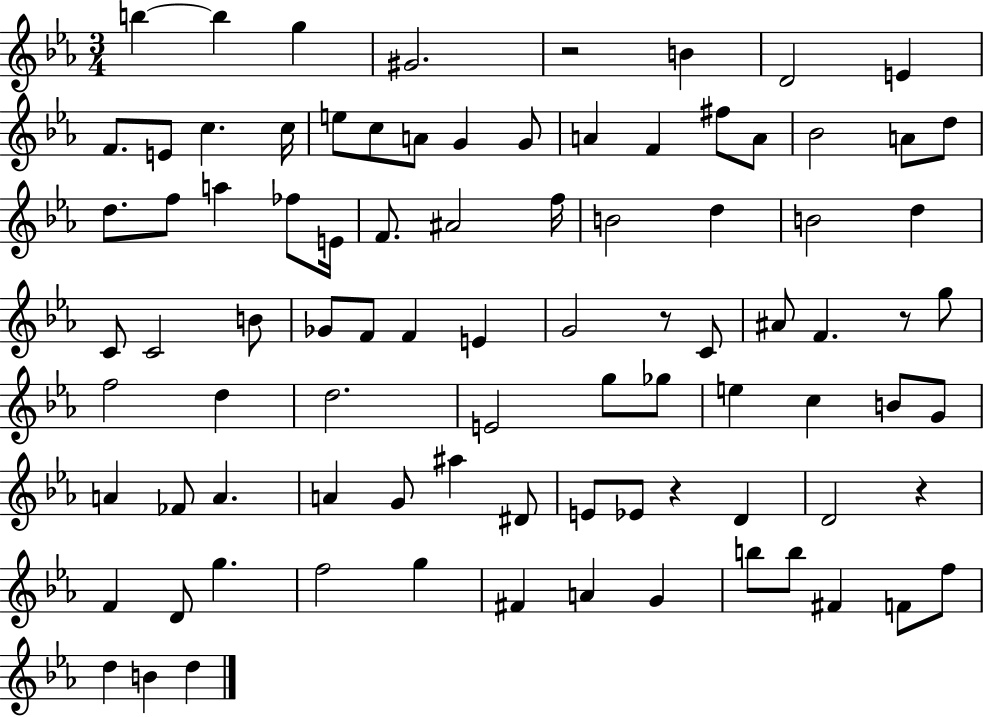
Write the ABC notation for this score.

X:1
T:
M:3/4
L:1/8
K:Eb
=b2- =b2 g2 | ^G6 | z4 =B2 | D4 =E2 |
F3/2 =E c3 c/2 | =e c =A G2 G | =A2 F2 ^f =A | B4 =A d |
d3/2 f =a2 _f =E/2 | F3/2 ^A4 f/2 | =B4 d2 | =B4 d2 |
C C4 =B | _G F F2 =E2 | G4 z C | ^A F3 z g |
f4 d2 | d6 | =E4 g _g | =e2 c2 =B G |
=A2 _F =A3 | =A2 G ^a2 ^D | =E _E z2 D2 | D4 z2 |
F2 D g3 | f4 g2 | ^F2 =A2 G2 | =b =b ^F2 =F =f |
d2 =B2 d2 |]